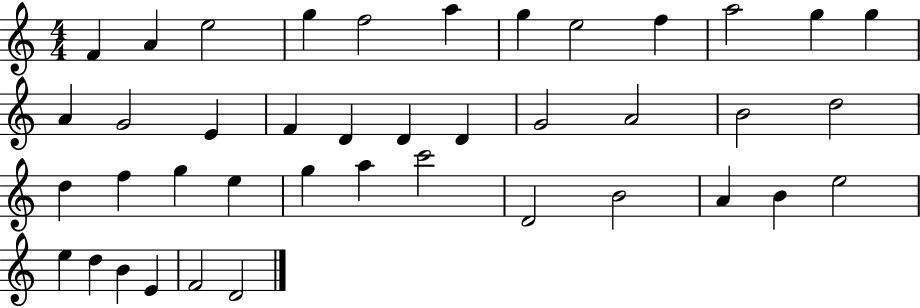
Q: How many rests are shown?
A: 0